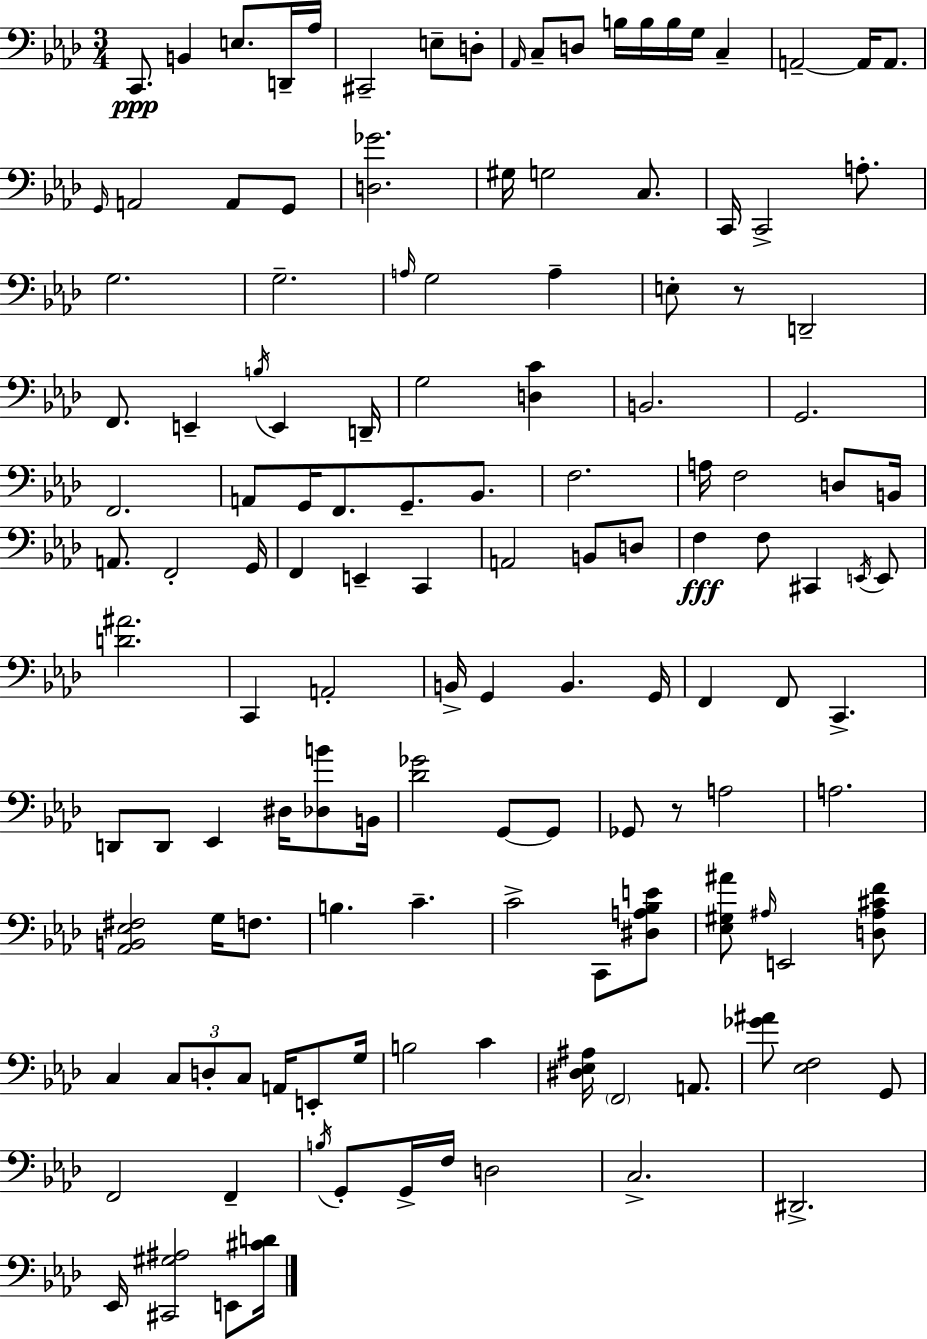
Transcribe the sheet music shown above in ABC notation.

X:1
T:
M:3/4
L:1/8
K:Ab clef=bass
!ppp!C,,3/2 =B,,2 =E,3/2 !tenuto!=D,,/2 A,/2 | !tenuto!^C,,4 !tenuto!=E, .=D, | {A,,/2} !tenuto!C, =D, =B,/2 =B,/2 =B,/2 G,/2 !tenuto!C,2 | !tenuto!=A,,4- =A,,/2 =A,,3/2 |
{G,,/2} =A,,4 =A,, G,, | [=D,_G]6 | ^G,/2 =G,4 C,3/2 | C,,/2 !accent!C,,4 .=A,3/2 |
G,6 | !tenuto!G,6 | {=A,/2} G,4 !tenuto!=A,2 | .=E, z !tenuto!=D,,4 |
F,,3/2 !tenuto!=E,,2 {/=B,/2} =E,,2 !tenuto!=D,,/2 | G,4 [=D,C]2 | =B,,6 | G,,6 |
F,,6 | =A,, G,,/2 F,,3/2 !tenuto!G,,3/2 B,,3/2 | F,6 | =A,/2 F,4 =D, =B,,/2 |
=A,,3/2 .F,,4 G,,/2 | F,,2 !tenuto!=E,,2 C,,2 | =A,,4 =B,, =D, | !fff!F,2 F, ^C,,2 {/=E,,/2} =E,, |
[=D^A]6 | C,,2 .=A,,4 | !accent!=B,,/2 G,,2 =B,,3 G,,/2 | F,,2 F,, !accent!C,,3 |
=D,, =D,, E,,2 ^D,/2 [_D,=B] =B,,/2 | [D_G]4 =G,,- =G,, | _G,, z =A,4 | =A,6 |
[A,,=B,,E,^F,]4 G,/2 =F,3/2 | =B,3 !tenuto!C3 | !accent!C4 C,, [^D,=A,B,=E] | [E,^G,^A] {^A,/2} =E,,4 [=D,^A,^CF] |
C,2 (3C, .=D, C, =A,,/2 .=E,, G,/2 | =B,4 C2 | [^D,E,^A,]/2 F,,4 =A,,3/2 | [_G^A] [E,F,]4 =G,, |
F,,4 !tenuto!F,,2 | {/=B,/2} .G,, !accent!G,,/2 F,/2 =D,4 | !accent!C,6 | !accent!^D,,6 |
E,,/2 [^C,,^G,^A,]4 =E,, [^C=D]/2 |]